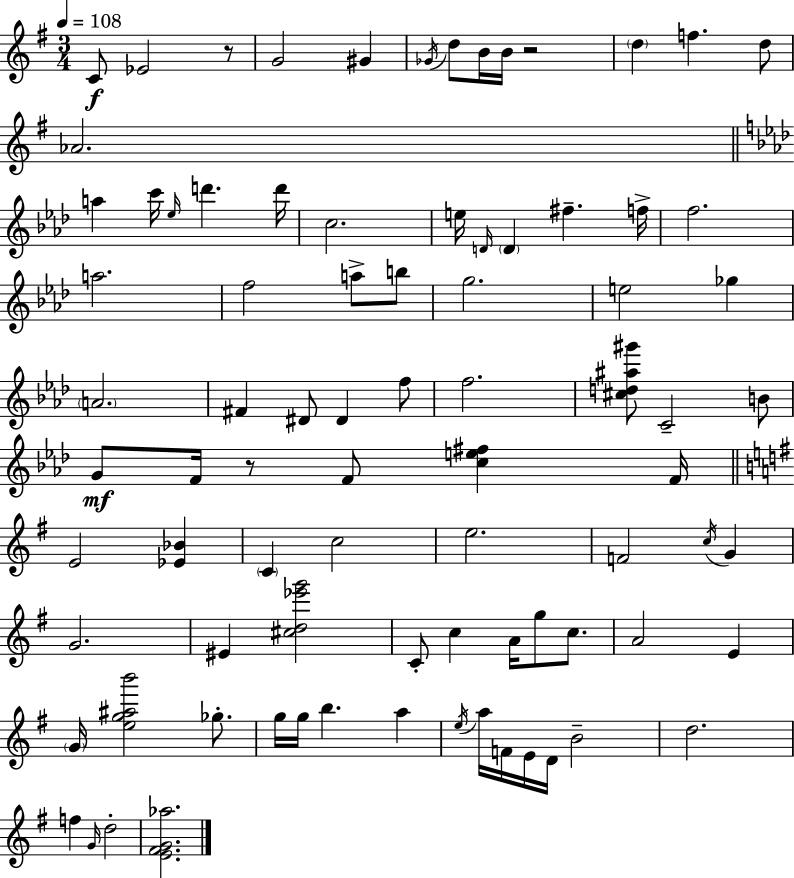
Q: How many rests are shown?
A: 3